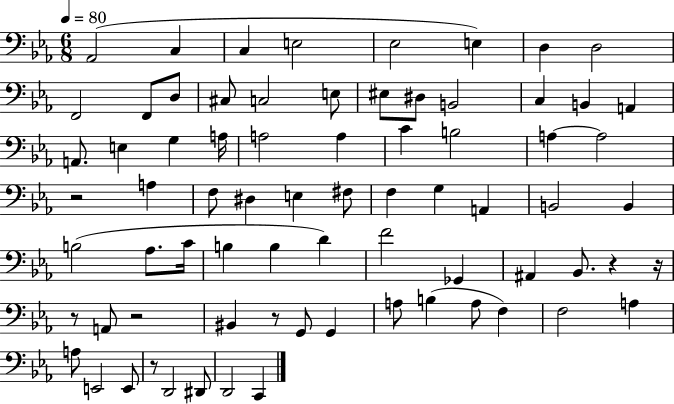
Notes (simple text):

Ab2/h C3/q C3/q E3/h Eb3/h E3/q D3/q D3/h F2/h F2/e D3/e C#3/e C3/h E3/e E#3/e D#3/e B2/h C3/q B2/q A2/q A2/e. E3/q G3/q A3/s A3/h A3/q C4/q B3/h A3/q A3/h R/h A3/q F3/e D#3/q E3/q F#3/e F3/q G3/q A2/q B2/h B2/q B3/h Ab3/e. C4/s B3/q B3/q D4/q F4/h Gb2/q A#2/q Bb2/e. R/q R/s R/e A2/e R/h B#2/q R/e G2/e G2/q A3/e B3/q A3/e F3/q F3/h A3/q A3/e E2/h E2/e R/e D2/h D#2/e D2/h C2/q